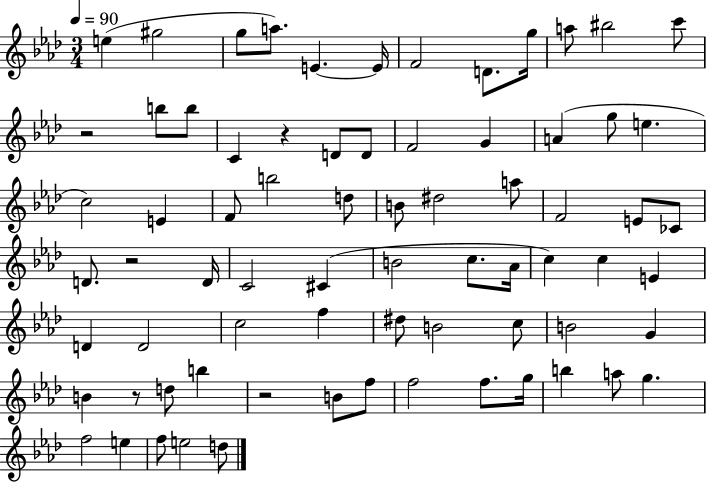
E5/q G#5/h G5/e A5/e. E4/q. E4/s F4/h D4/e. G5/s A5/e B#5/h C6/e R/h B5/e B5/e C4/q R/q D4/e D4/e F4/h G4/q A4/q G5/e E5/q. C5/h E4/q F4/e B5/h D5/e B4/e D#5/h A5/e F4/h E4/e Cb4/e D4/e. R/h D4/s C4/h C#4/q B4/h C5/e. Ab4/s C5/q C5/q E4/q D4/q D4/h C5/h F5/q D#5/e B4/h C5/e B4/h G4/q B4/q R/e D5/e B5/q R/h B4/e F5/e F5/h F5/e. G5/s B5/q A5/e G5/q. F5/h E5/q F5/e E5/h D5/e